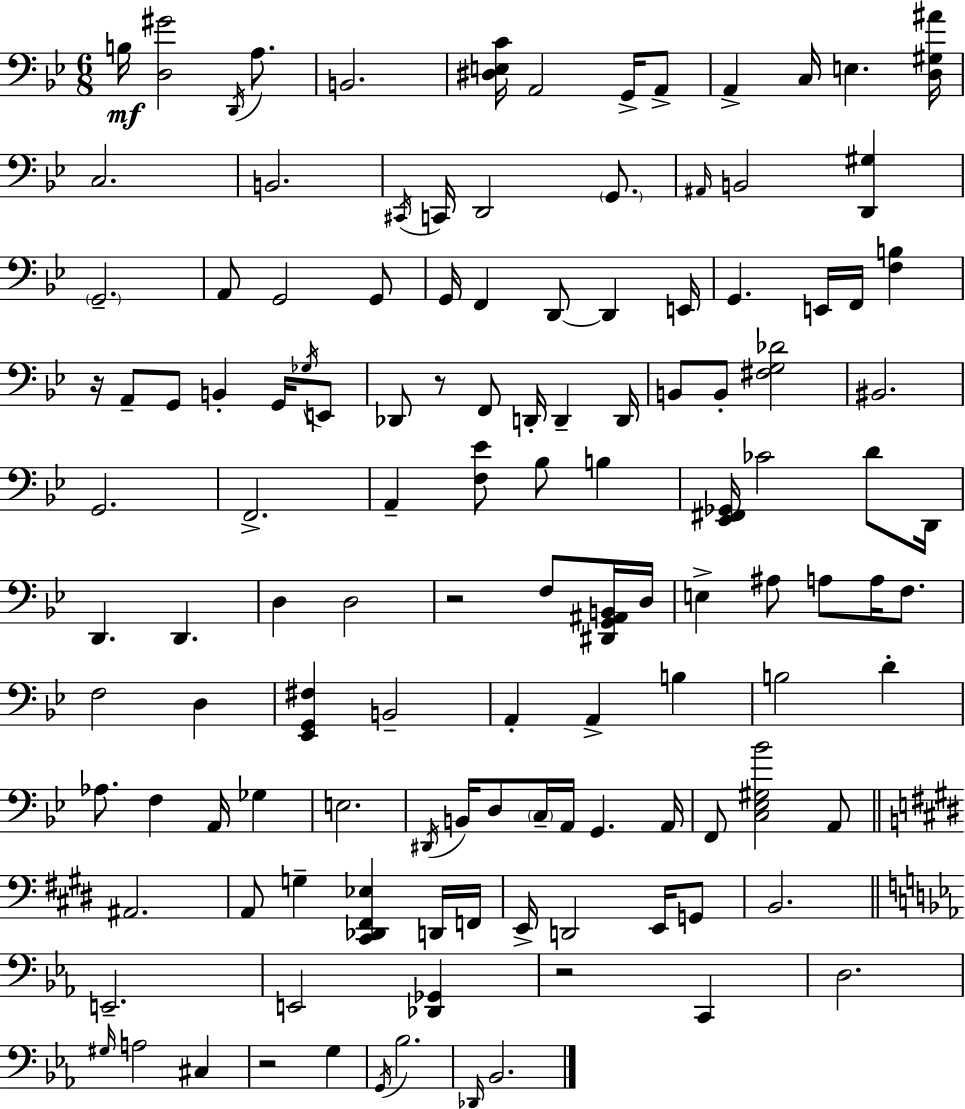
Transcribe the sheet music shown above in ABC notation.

X:1
T:
M:6/8
L:1/8
K:Gm clef=bass
!mf!=B,/2 [D,^G]4 {/D,,/2} A,3/2 | =B,,6 | [^D,=E,C]/2 A,,4 !accent!G,,/2 !accent!A,, | !accent!A,,2 C,/2 =E,3 [D,^G,^A]/2 |
C,6 | =B,,6 | {/^C,,/2} =C,,/2 D,,4 G,,3/2 | {^A,,/2} =B,,4 [D,,^G,]2 |
!tenuto!G,,6 | A,, G,,4 G,, | G,,/2 F,,2 D,,- D,,2 =E,,/2 | G,,3 =E,,/2 F,,/2 [F,=B,]2 |
z/2 !tenuto!A,, G,, .=B,,2 G,,/2 {/_G,/2} =E,, | _D,, z F,, .=D,,/2 !tenuto!=D,,2 =D,,/2 | =B,, .=B,, [^F,G,_D]4 | ^B,,6 |
G,,6 | !accent!F,,6 | !tenuto!A,,2 [F,E] B, =B,2 | [E,,^F,,_G,,]/2 _C4 D D,,/2 |
D,,3 D,,3 | D,2 D,4 | z4 F, [^D,,G,,^A,,=B,,]/2 =D,/2 | !accent!=E,2 ^A, =A, =A,/2 F,3/2 |
F,4 D,2 | [E,,G,,^F,]2 !tenuto!=B,,4 | .A,,2 !accent!A,,2 =B,2 | =B,4 .D2 |
_A,3/2 F,2 =A,,/2 _G,2 | =E,6 | {/^D,,/2} =B,,/2 =D, !tenuto!C,/2 A,,/2 G,,3 A,,/2 | F,, [C,E,^G,B]4 A,, ||
K:E clef=bass
^A,,6 | A,, !tenuto!=G,2 [C,,_D,,F,,_E,]2 =D,,/2 =F,,/2 | !accent!E,,/2 =D,,4 E,,/2 =G,, | B,,6 ||
K:Eb clef=bass
!tenuto!=E,,6 | =E,,4 [_D,,_G,,]2 | z4 C,,2 | D,6 |
{^G,/2} =A,4 ^C,2 | z4 G,2 | {/G,,/2} B,6 | {_D,,/2} B,,6 |]